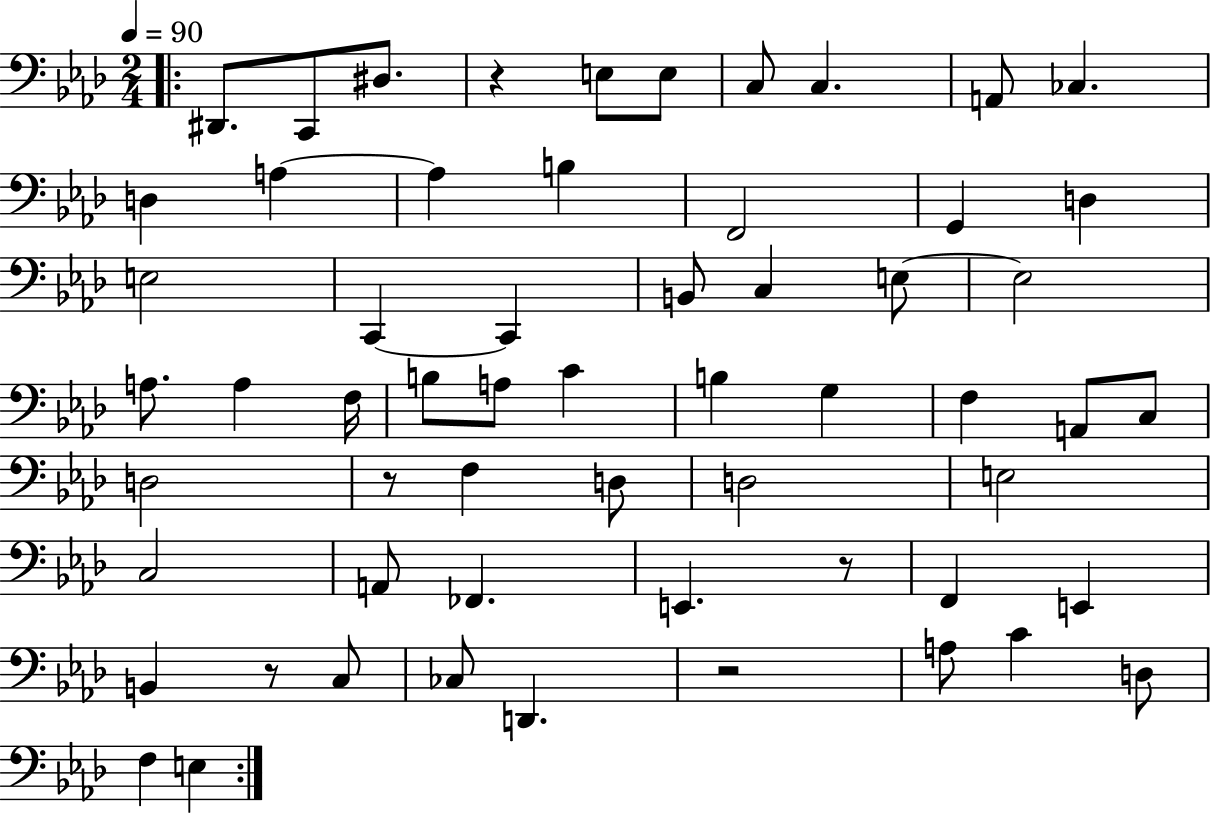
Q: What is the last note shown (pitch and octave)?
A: E3